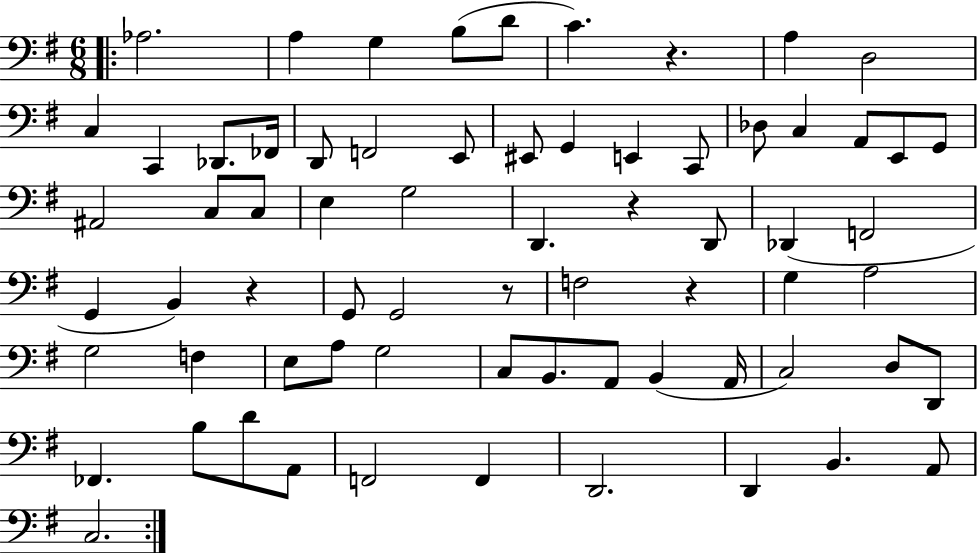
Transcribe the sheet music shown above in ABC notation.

X:1
T:
M:6/8
L:1/8
K:G clef=bass
|: _A,6 | A,2 G,2 (B, D | C3) z3 | A,2 D,4 |
C,2 C,,2 _D,,3/2 _F,,/2 | D,, =F,,4 E,, | ^E,, G,,2 =E,,2 C,, | _D, C,2 A,, E,, G,, |
^A,,4 C, C, | E,2 G,4 | D,,3 z2 D,, | (_D,,2 =F,,4 |
G,,2 B,,2) z2 | G,, G,,4 z | =F,4 z2 | G,2 A,4 |
G,4 =F,2 | E, A, G,4 | C, B,,3/2 A,, (B,,2 A,,/2 | C,4) D, D,, |
_F,,3 B, D A,, | =F,,4 =F,,2 | D,,6 | D,,2 B,,3 A,, |
C,6 :|